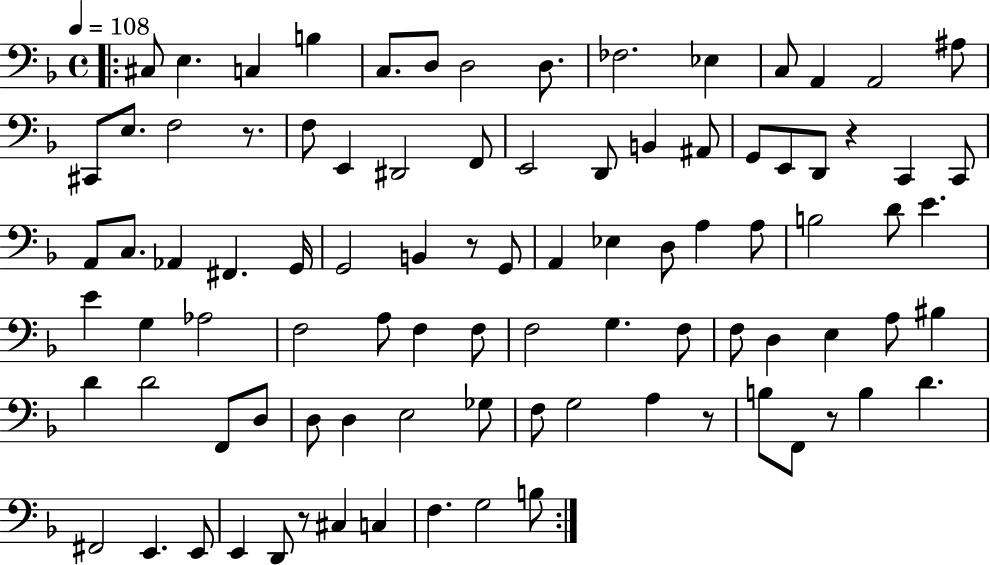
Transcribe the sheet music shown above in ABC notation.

X:1
T:
M:C
L:1/8
Q:1/4=108
K:F clef=bass
|: ^C, E,3 =C,2 =B,2 | C,3/2 D, D,4 D,3/2 | _F,6 _E,2 | C, A,,2 A,,4 ^A, |
^C,, E,3/2 F,4 z3/2 | F, E,,2 ^D,,4 F,, | E,,4 D,, =B,,2 ^A,, | G,, E,, D,, z2 C,,2 C,, |
A,, C,3/2 _A,,2 ^F,,3 G,,/2 | G,,4 =B,,2 z G,, | A,,2 _E,2 D, A,2 A, | =B,4 D E3 |
E2 G,2 _A,4 | F,4 A, F,2 F, | F,4 G,3 F, | F, D,2 E,2 A, ^B,2 |
D2 D4 F,, D, | D, D,2 E,4 _G, | F, G,4 A,2 z | =B, F,, z =B,2 D3 |
^F,,4 E,,3 E,, | E,,2 D,, z ^C,2 =C,2 | F,3 G,4 =B, :|